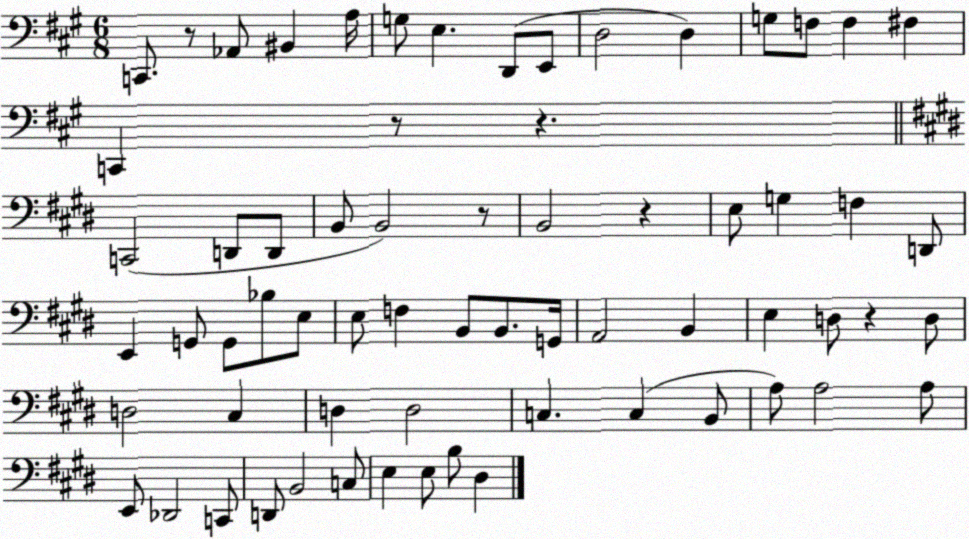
X:1
T:
M:6/8
L:1/8
K:A clef=bass
=C,,3/2 z _A,, ^B,,2 =A,/2 | =G, E,3 (D,, E,, | D,4 D,2) | =G, =F, =F,2 ^F,2 |
=C,,2 z z3 ||
K:E clef=bass
(=C,,4 =D,, =D,, | B,, B,,4) z | B,,4 z2 | E, =G,2 =F,2 =D,, |
E,,2 =G,, =G,, _B, E, | E, =F,2 B,, B,,3/2 =G,,/2 | A,,4 B,,2 | E,2 =D, z2 =D, |
=D,4 C,2 | =D,2 =D,4 | =C,3 (=C,2 B,, | A,) A,4 A, |
E,, _D,,4 =C,, | =D,, B,,4 =C, | E,2 E, B, D,2 |]